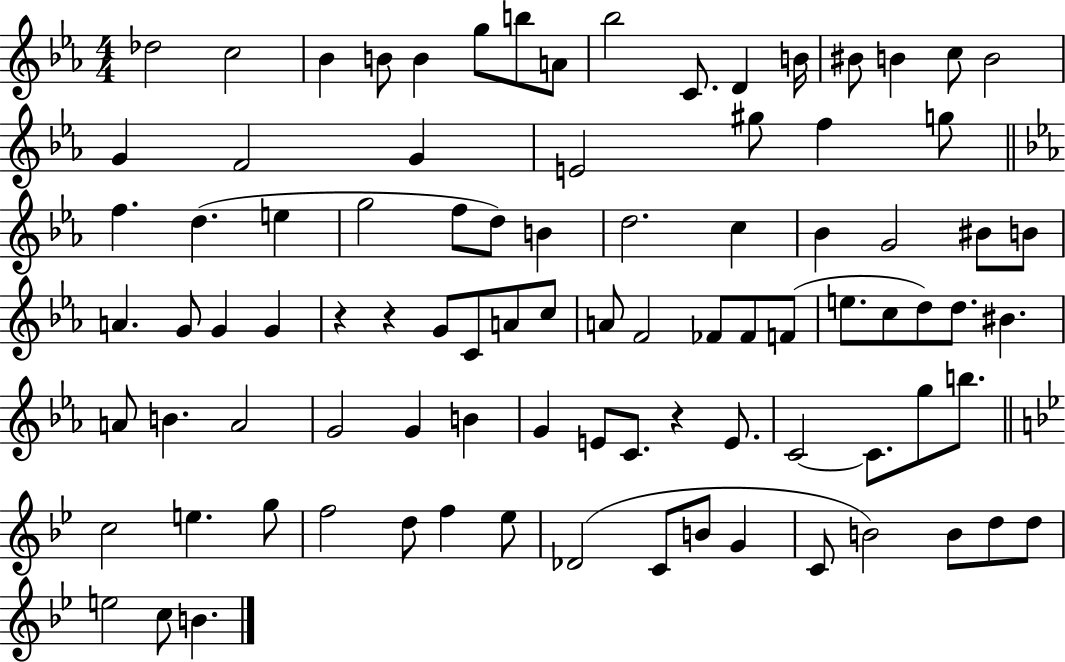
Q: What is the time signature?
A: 4/4